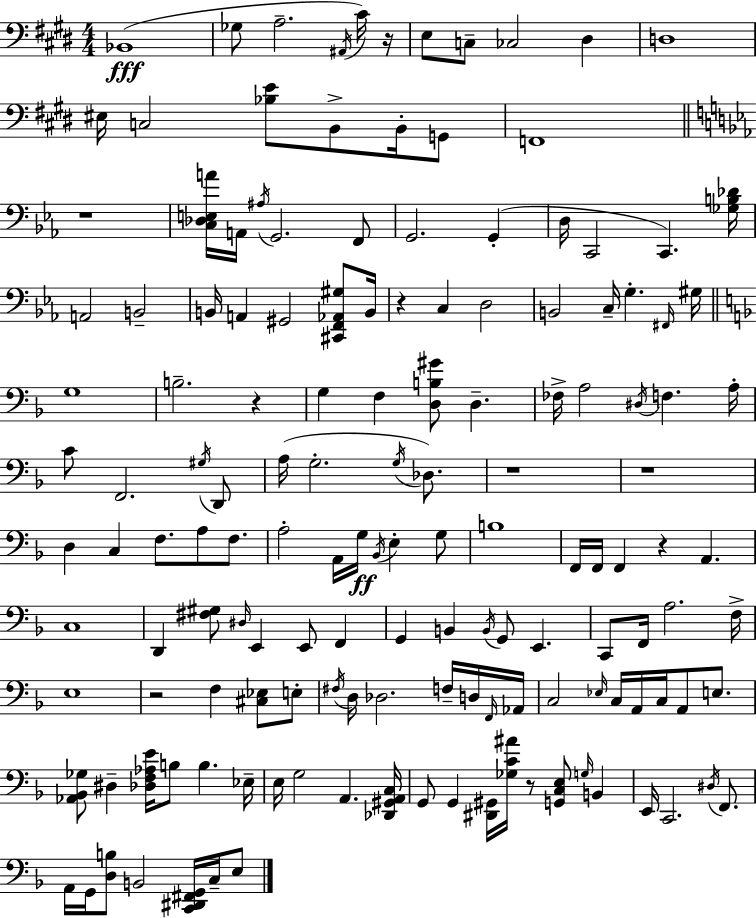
{
  \clef bass
  \numericTimeSignature
  \time 4/4
  \key e \major
  bes,1(\fff | ges8 a2.-- \acciaccatura { ais,16 } cis'16) r16 | e8 c8-- ces2 dis4 | d1 | \break eis16 c2 <bes e'>8 b,8-> b,16-. g,8 | f,1 | \bar "||" \break \key ees \major r1 | <c des e a'>16 a,16 \acciaccatura { ais16 } g,2. f,8 | g,2. g,4-.( | d16 c,2 c,4.) <ges b des'>16 | \break a,2 b,2-- | b,16 a,4 gis,2 <cis, f, aes, gis>8 b,16 | r4 c4 d2 | b,2 c16-- g4.-. \grace { fis,16 } gis16 | \break \bar "||" \break \key f \major g1 | b2.-- r4 | g4 f4 <d b gis'>8 d4.-- | fes16-> a2 \acciaccatura { dis16 } f4. a16-. | \break c'8 f,2. \acciaccatura { gis16 } d,8 | a16( g2.-. \acciaccatura { g16 } des8.) | r1 | r1 | \break d4 c4 f8. a8 f8. | a2-. a,16 g16\ff \acciaccatura { bes,16 } e4-. g8 | b1 | f,16 f,16 f,4 r4 a,4. | \break c1 | d,4 <fis gis>8 \grace { dis16 } e,4 e,8 f,4 | g,4 b,4 \acciaccatura { b,16 } g,8 e,4. | c,8 f,16 a2. f16-> | \break e1 | r2 f4 <cis ees>8 e8-. | \acciaccatura { fis16 } d16 des2. f16-- d16 \grace { f,16 } aes,16 | c2 \grace { ees16 } c16 a,16 c16 a,8 e8. | \break <aes, bes, ges>8 dis4-- <des f aes e'>16 b8 b4. ees16-- | e16 g2 a,4. <des, gis, a, c>16 | g,8 g,4 <dis, gis,>16 <ges c' ais'>16 r8 <g, c e>8 \grace { g16 } b,4 | e,16 c,2. \acciaccatura { dis16 } f,8. | \break a,16 g,16 <d b>8 b,2 <c, dis, fis, g,>16 c16-- e8 | \bar "|."
}